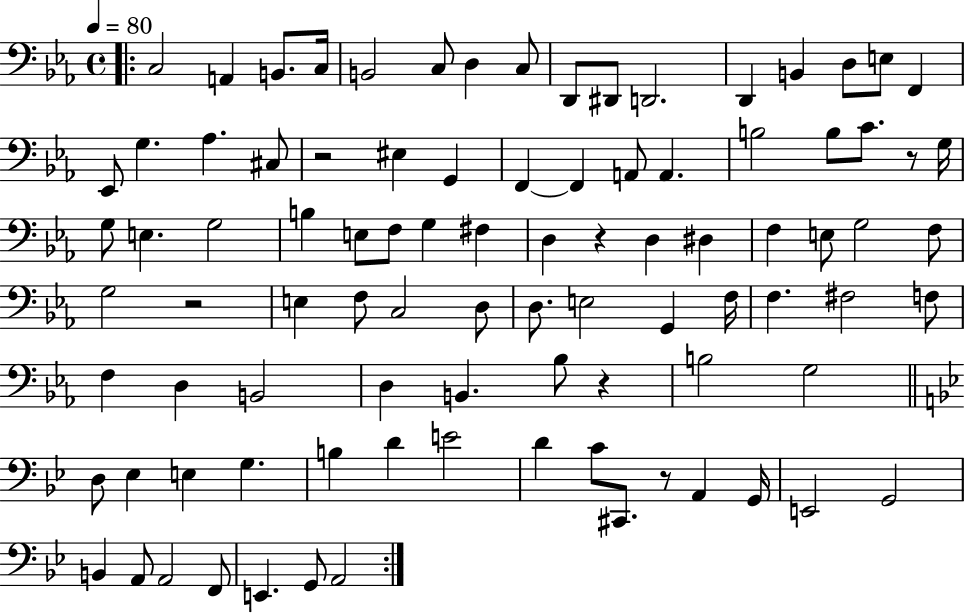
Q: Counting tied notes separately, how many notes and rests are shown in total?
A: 92